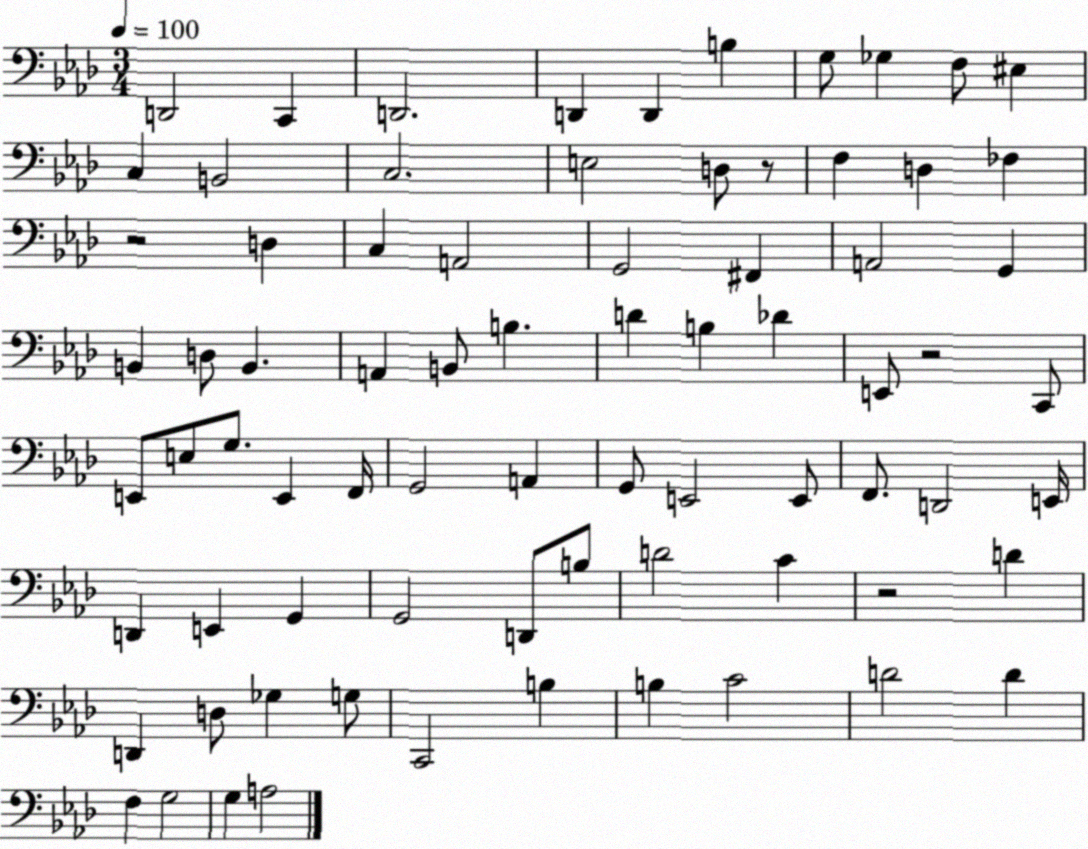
X:1
T:
M:3/4
L:1/8
Q:1/4=100
K:Ab clef=bass
=D,,4 C,,2 | =D,,6 | =D,,2 =D,,2 =B,2 | G, _G,2 F, ^E,2 |
C,2 =B,,4 | C,6 | =E,4 =D, z | F,2 =D,2 _F,2 |
z4 =D,2 | C,2 =A,,4 | G,,4 ^F,,2 | =A,,4 G,,2 |
=B,,2 =D, =B,,3 | =A,,2 =B,, =B,3 | =D2 =B,2 _D2 | =E,, z4 C,, |
=E,, =E, G,3/2 =E,,2 F,,/2 | G,,4 =A,,2 | G,, =E,,4 =E,, | F,,3/2 =D,,4 =E,,/2 |
=D,,2 =E,,2 G,,2 | G,,4 =D,, =B, | =D4 C2 | z4 =D2 |
=D,,2 =D, _G,2 =G, | C,,4 =B,2 | =B,2 C4 | =D4 =D2 |
F,2 G,4 | G,2 =A,4 |]